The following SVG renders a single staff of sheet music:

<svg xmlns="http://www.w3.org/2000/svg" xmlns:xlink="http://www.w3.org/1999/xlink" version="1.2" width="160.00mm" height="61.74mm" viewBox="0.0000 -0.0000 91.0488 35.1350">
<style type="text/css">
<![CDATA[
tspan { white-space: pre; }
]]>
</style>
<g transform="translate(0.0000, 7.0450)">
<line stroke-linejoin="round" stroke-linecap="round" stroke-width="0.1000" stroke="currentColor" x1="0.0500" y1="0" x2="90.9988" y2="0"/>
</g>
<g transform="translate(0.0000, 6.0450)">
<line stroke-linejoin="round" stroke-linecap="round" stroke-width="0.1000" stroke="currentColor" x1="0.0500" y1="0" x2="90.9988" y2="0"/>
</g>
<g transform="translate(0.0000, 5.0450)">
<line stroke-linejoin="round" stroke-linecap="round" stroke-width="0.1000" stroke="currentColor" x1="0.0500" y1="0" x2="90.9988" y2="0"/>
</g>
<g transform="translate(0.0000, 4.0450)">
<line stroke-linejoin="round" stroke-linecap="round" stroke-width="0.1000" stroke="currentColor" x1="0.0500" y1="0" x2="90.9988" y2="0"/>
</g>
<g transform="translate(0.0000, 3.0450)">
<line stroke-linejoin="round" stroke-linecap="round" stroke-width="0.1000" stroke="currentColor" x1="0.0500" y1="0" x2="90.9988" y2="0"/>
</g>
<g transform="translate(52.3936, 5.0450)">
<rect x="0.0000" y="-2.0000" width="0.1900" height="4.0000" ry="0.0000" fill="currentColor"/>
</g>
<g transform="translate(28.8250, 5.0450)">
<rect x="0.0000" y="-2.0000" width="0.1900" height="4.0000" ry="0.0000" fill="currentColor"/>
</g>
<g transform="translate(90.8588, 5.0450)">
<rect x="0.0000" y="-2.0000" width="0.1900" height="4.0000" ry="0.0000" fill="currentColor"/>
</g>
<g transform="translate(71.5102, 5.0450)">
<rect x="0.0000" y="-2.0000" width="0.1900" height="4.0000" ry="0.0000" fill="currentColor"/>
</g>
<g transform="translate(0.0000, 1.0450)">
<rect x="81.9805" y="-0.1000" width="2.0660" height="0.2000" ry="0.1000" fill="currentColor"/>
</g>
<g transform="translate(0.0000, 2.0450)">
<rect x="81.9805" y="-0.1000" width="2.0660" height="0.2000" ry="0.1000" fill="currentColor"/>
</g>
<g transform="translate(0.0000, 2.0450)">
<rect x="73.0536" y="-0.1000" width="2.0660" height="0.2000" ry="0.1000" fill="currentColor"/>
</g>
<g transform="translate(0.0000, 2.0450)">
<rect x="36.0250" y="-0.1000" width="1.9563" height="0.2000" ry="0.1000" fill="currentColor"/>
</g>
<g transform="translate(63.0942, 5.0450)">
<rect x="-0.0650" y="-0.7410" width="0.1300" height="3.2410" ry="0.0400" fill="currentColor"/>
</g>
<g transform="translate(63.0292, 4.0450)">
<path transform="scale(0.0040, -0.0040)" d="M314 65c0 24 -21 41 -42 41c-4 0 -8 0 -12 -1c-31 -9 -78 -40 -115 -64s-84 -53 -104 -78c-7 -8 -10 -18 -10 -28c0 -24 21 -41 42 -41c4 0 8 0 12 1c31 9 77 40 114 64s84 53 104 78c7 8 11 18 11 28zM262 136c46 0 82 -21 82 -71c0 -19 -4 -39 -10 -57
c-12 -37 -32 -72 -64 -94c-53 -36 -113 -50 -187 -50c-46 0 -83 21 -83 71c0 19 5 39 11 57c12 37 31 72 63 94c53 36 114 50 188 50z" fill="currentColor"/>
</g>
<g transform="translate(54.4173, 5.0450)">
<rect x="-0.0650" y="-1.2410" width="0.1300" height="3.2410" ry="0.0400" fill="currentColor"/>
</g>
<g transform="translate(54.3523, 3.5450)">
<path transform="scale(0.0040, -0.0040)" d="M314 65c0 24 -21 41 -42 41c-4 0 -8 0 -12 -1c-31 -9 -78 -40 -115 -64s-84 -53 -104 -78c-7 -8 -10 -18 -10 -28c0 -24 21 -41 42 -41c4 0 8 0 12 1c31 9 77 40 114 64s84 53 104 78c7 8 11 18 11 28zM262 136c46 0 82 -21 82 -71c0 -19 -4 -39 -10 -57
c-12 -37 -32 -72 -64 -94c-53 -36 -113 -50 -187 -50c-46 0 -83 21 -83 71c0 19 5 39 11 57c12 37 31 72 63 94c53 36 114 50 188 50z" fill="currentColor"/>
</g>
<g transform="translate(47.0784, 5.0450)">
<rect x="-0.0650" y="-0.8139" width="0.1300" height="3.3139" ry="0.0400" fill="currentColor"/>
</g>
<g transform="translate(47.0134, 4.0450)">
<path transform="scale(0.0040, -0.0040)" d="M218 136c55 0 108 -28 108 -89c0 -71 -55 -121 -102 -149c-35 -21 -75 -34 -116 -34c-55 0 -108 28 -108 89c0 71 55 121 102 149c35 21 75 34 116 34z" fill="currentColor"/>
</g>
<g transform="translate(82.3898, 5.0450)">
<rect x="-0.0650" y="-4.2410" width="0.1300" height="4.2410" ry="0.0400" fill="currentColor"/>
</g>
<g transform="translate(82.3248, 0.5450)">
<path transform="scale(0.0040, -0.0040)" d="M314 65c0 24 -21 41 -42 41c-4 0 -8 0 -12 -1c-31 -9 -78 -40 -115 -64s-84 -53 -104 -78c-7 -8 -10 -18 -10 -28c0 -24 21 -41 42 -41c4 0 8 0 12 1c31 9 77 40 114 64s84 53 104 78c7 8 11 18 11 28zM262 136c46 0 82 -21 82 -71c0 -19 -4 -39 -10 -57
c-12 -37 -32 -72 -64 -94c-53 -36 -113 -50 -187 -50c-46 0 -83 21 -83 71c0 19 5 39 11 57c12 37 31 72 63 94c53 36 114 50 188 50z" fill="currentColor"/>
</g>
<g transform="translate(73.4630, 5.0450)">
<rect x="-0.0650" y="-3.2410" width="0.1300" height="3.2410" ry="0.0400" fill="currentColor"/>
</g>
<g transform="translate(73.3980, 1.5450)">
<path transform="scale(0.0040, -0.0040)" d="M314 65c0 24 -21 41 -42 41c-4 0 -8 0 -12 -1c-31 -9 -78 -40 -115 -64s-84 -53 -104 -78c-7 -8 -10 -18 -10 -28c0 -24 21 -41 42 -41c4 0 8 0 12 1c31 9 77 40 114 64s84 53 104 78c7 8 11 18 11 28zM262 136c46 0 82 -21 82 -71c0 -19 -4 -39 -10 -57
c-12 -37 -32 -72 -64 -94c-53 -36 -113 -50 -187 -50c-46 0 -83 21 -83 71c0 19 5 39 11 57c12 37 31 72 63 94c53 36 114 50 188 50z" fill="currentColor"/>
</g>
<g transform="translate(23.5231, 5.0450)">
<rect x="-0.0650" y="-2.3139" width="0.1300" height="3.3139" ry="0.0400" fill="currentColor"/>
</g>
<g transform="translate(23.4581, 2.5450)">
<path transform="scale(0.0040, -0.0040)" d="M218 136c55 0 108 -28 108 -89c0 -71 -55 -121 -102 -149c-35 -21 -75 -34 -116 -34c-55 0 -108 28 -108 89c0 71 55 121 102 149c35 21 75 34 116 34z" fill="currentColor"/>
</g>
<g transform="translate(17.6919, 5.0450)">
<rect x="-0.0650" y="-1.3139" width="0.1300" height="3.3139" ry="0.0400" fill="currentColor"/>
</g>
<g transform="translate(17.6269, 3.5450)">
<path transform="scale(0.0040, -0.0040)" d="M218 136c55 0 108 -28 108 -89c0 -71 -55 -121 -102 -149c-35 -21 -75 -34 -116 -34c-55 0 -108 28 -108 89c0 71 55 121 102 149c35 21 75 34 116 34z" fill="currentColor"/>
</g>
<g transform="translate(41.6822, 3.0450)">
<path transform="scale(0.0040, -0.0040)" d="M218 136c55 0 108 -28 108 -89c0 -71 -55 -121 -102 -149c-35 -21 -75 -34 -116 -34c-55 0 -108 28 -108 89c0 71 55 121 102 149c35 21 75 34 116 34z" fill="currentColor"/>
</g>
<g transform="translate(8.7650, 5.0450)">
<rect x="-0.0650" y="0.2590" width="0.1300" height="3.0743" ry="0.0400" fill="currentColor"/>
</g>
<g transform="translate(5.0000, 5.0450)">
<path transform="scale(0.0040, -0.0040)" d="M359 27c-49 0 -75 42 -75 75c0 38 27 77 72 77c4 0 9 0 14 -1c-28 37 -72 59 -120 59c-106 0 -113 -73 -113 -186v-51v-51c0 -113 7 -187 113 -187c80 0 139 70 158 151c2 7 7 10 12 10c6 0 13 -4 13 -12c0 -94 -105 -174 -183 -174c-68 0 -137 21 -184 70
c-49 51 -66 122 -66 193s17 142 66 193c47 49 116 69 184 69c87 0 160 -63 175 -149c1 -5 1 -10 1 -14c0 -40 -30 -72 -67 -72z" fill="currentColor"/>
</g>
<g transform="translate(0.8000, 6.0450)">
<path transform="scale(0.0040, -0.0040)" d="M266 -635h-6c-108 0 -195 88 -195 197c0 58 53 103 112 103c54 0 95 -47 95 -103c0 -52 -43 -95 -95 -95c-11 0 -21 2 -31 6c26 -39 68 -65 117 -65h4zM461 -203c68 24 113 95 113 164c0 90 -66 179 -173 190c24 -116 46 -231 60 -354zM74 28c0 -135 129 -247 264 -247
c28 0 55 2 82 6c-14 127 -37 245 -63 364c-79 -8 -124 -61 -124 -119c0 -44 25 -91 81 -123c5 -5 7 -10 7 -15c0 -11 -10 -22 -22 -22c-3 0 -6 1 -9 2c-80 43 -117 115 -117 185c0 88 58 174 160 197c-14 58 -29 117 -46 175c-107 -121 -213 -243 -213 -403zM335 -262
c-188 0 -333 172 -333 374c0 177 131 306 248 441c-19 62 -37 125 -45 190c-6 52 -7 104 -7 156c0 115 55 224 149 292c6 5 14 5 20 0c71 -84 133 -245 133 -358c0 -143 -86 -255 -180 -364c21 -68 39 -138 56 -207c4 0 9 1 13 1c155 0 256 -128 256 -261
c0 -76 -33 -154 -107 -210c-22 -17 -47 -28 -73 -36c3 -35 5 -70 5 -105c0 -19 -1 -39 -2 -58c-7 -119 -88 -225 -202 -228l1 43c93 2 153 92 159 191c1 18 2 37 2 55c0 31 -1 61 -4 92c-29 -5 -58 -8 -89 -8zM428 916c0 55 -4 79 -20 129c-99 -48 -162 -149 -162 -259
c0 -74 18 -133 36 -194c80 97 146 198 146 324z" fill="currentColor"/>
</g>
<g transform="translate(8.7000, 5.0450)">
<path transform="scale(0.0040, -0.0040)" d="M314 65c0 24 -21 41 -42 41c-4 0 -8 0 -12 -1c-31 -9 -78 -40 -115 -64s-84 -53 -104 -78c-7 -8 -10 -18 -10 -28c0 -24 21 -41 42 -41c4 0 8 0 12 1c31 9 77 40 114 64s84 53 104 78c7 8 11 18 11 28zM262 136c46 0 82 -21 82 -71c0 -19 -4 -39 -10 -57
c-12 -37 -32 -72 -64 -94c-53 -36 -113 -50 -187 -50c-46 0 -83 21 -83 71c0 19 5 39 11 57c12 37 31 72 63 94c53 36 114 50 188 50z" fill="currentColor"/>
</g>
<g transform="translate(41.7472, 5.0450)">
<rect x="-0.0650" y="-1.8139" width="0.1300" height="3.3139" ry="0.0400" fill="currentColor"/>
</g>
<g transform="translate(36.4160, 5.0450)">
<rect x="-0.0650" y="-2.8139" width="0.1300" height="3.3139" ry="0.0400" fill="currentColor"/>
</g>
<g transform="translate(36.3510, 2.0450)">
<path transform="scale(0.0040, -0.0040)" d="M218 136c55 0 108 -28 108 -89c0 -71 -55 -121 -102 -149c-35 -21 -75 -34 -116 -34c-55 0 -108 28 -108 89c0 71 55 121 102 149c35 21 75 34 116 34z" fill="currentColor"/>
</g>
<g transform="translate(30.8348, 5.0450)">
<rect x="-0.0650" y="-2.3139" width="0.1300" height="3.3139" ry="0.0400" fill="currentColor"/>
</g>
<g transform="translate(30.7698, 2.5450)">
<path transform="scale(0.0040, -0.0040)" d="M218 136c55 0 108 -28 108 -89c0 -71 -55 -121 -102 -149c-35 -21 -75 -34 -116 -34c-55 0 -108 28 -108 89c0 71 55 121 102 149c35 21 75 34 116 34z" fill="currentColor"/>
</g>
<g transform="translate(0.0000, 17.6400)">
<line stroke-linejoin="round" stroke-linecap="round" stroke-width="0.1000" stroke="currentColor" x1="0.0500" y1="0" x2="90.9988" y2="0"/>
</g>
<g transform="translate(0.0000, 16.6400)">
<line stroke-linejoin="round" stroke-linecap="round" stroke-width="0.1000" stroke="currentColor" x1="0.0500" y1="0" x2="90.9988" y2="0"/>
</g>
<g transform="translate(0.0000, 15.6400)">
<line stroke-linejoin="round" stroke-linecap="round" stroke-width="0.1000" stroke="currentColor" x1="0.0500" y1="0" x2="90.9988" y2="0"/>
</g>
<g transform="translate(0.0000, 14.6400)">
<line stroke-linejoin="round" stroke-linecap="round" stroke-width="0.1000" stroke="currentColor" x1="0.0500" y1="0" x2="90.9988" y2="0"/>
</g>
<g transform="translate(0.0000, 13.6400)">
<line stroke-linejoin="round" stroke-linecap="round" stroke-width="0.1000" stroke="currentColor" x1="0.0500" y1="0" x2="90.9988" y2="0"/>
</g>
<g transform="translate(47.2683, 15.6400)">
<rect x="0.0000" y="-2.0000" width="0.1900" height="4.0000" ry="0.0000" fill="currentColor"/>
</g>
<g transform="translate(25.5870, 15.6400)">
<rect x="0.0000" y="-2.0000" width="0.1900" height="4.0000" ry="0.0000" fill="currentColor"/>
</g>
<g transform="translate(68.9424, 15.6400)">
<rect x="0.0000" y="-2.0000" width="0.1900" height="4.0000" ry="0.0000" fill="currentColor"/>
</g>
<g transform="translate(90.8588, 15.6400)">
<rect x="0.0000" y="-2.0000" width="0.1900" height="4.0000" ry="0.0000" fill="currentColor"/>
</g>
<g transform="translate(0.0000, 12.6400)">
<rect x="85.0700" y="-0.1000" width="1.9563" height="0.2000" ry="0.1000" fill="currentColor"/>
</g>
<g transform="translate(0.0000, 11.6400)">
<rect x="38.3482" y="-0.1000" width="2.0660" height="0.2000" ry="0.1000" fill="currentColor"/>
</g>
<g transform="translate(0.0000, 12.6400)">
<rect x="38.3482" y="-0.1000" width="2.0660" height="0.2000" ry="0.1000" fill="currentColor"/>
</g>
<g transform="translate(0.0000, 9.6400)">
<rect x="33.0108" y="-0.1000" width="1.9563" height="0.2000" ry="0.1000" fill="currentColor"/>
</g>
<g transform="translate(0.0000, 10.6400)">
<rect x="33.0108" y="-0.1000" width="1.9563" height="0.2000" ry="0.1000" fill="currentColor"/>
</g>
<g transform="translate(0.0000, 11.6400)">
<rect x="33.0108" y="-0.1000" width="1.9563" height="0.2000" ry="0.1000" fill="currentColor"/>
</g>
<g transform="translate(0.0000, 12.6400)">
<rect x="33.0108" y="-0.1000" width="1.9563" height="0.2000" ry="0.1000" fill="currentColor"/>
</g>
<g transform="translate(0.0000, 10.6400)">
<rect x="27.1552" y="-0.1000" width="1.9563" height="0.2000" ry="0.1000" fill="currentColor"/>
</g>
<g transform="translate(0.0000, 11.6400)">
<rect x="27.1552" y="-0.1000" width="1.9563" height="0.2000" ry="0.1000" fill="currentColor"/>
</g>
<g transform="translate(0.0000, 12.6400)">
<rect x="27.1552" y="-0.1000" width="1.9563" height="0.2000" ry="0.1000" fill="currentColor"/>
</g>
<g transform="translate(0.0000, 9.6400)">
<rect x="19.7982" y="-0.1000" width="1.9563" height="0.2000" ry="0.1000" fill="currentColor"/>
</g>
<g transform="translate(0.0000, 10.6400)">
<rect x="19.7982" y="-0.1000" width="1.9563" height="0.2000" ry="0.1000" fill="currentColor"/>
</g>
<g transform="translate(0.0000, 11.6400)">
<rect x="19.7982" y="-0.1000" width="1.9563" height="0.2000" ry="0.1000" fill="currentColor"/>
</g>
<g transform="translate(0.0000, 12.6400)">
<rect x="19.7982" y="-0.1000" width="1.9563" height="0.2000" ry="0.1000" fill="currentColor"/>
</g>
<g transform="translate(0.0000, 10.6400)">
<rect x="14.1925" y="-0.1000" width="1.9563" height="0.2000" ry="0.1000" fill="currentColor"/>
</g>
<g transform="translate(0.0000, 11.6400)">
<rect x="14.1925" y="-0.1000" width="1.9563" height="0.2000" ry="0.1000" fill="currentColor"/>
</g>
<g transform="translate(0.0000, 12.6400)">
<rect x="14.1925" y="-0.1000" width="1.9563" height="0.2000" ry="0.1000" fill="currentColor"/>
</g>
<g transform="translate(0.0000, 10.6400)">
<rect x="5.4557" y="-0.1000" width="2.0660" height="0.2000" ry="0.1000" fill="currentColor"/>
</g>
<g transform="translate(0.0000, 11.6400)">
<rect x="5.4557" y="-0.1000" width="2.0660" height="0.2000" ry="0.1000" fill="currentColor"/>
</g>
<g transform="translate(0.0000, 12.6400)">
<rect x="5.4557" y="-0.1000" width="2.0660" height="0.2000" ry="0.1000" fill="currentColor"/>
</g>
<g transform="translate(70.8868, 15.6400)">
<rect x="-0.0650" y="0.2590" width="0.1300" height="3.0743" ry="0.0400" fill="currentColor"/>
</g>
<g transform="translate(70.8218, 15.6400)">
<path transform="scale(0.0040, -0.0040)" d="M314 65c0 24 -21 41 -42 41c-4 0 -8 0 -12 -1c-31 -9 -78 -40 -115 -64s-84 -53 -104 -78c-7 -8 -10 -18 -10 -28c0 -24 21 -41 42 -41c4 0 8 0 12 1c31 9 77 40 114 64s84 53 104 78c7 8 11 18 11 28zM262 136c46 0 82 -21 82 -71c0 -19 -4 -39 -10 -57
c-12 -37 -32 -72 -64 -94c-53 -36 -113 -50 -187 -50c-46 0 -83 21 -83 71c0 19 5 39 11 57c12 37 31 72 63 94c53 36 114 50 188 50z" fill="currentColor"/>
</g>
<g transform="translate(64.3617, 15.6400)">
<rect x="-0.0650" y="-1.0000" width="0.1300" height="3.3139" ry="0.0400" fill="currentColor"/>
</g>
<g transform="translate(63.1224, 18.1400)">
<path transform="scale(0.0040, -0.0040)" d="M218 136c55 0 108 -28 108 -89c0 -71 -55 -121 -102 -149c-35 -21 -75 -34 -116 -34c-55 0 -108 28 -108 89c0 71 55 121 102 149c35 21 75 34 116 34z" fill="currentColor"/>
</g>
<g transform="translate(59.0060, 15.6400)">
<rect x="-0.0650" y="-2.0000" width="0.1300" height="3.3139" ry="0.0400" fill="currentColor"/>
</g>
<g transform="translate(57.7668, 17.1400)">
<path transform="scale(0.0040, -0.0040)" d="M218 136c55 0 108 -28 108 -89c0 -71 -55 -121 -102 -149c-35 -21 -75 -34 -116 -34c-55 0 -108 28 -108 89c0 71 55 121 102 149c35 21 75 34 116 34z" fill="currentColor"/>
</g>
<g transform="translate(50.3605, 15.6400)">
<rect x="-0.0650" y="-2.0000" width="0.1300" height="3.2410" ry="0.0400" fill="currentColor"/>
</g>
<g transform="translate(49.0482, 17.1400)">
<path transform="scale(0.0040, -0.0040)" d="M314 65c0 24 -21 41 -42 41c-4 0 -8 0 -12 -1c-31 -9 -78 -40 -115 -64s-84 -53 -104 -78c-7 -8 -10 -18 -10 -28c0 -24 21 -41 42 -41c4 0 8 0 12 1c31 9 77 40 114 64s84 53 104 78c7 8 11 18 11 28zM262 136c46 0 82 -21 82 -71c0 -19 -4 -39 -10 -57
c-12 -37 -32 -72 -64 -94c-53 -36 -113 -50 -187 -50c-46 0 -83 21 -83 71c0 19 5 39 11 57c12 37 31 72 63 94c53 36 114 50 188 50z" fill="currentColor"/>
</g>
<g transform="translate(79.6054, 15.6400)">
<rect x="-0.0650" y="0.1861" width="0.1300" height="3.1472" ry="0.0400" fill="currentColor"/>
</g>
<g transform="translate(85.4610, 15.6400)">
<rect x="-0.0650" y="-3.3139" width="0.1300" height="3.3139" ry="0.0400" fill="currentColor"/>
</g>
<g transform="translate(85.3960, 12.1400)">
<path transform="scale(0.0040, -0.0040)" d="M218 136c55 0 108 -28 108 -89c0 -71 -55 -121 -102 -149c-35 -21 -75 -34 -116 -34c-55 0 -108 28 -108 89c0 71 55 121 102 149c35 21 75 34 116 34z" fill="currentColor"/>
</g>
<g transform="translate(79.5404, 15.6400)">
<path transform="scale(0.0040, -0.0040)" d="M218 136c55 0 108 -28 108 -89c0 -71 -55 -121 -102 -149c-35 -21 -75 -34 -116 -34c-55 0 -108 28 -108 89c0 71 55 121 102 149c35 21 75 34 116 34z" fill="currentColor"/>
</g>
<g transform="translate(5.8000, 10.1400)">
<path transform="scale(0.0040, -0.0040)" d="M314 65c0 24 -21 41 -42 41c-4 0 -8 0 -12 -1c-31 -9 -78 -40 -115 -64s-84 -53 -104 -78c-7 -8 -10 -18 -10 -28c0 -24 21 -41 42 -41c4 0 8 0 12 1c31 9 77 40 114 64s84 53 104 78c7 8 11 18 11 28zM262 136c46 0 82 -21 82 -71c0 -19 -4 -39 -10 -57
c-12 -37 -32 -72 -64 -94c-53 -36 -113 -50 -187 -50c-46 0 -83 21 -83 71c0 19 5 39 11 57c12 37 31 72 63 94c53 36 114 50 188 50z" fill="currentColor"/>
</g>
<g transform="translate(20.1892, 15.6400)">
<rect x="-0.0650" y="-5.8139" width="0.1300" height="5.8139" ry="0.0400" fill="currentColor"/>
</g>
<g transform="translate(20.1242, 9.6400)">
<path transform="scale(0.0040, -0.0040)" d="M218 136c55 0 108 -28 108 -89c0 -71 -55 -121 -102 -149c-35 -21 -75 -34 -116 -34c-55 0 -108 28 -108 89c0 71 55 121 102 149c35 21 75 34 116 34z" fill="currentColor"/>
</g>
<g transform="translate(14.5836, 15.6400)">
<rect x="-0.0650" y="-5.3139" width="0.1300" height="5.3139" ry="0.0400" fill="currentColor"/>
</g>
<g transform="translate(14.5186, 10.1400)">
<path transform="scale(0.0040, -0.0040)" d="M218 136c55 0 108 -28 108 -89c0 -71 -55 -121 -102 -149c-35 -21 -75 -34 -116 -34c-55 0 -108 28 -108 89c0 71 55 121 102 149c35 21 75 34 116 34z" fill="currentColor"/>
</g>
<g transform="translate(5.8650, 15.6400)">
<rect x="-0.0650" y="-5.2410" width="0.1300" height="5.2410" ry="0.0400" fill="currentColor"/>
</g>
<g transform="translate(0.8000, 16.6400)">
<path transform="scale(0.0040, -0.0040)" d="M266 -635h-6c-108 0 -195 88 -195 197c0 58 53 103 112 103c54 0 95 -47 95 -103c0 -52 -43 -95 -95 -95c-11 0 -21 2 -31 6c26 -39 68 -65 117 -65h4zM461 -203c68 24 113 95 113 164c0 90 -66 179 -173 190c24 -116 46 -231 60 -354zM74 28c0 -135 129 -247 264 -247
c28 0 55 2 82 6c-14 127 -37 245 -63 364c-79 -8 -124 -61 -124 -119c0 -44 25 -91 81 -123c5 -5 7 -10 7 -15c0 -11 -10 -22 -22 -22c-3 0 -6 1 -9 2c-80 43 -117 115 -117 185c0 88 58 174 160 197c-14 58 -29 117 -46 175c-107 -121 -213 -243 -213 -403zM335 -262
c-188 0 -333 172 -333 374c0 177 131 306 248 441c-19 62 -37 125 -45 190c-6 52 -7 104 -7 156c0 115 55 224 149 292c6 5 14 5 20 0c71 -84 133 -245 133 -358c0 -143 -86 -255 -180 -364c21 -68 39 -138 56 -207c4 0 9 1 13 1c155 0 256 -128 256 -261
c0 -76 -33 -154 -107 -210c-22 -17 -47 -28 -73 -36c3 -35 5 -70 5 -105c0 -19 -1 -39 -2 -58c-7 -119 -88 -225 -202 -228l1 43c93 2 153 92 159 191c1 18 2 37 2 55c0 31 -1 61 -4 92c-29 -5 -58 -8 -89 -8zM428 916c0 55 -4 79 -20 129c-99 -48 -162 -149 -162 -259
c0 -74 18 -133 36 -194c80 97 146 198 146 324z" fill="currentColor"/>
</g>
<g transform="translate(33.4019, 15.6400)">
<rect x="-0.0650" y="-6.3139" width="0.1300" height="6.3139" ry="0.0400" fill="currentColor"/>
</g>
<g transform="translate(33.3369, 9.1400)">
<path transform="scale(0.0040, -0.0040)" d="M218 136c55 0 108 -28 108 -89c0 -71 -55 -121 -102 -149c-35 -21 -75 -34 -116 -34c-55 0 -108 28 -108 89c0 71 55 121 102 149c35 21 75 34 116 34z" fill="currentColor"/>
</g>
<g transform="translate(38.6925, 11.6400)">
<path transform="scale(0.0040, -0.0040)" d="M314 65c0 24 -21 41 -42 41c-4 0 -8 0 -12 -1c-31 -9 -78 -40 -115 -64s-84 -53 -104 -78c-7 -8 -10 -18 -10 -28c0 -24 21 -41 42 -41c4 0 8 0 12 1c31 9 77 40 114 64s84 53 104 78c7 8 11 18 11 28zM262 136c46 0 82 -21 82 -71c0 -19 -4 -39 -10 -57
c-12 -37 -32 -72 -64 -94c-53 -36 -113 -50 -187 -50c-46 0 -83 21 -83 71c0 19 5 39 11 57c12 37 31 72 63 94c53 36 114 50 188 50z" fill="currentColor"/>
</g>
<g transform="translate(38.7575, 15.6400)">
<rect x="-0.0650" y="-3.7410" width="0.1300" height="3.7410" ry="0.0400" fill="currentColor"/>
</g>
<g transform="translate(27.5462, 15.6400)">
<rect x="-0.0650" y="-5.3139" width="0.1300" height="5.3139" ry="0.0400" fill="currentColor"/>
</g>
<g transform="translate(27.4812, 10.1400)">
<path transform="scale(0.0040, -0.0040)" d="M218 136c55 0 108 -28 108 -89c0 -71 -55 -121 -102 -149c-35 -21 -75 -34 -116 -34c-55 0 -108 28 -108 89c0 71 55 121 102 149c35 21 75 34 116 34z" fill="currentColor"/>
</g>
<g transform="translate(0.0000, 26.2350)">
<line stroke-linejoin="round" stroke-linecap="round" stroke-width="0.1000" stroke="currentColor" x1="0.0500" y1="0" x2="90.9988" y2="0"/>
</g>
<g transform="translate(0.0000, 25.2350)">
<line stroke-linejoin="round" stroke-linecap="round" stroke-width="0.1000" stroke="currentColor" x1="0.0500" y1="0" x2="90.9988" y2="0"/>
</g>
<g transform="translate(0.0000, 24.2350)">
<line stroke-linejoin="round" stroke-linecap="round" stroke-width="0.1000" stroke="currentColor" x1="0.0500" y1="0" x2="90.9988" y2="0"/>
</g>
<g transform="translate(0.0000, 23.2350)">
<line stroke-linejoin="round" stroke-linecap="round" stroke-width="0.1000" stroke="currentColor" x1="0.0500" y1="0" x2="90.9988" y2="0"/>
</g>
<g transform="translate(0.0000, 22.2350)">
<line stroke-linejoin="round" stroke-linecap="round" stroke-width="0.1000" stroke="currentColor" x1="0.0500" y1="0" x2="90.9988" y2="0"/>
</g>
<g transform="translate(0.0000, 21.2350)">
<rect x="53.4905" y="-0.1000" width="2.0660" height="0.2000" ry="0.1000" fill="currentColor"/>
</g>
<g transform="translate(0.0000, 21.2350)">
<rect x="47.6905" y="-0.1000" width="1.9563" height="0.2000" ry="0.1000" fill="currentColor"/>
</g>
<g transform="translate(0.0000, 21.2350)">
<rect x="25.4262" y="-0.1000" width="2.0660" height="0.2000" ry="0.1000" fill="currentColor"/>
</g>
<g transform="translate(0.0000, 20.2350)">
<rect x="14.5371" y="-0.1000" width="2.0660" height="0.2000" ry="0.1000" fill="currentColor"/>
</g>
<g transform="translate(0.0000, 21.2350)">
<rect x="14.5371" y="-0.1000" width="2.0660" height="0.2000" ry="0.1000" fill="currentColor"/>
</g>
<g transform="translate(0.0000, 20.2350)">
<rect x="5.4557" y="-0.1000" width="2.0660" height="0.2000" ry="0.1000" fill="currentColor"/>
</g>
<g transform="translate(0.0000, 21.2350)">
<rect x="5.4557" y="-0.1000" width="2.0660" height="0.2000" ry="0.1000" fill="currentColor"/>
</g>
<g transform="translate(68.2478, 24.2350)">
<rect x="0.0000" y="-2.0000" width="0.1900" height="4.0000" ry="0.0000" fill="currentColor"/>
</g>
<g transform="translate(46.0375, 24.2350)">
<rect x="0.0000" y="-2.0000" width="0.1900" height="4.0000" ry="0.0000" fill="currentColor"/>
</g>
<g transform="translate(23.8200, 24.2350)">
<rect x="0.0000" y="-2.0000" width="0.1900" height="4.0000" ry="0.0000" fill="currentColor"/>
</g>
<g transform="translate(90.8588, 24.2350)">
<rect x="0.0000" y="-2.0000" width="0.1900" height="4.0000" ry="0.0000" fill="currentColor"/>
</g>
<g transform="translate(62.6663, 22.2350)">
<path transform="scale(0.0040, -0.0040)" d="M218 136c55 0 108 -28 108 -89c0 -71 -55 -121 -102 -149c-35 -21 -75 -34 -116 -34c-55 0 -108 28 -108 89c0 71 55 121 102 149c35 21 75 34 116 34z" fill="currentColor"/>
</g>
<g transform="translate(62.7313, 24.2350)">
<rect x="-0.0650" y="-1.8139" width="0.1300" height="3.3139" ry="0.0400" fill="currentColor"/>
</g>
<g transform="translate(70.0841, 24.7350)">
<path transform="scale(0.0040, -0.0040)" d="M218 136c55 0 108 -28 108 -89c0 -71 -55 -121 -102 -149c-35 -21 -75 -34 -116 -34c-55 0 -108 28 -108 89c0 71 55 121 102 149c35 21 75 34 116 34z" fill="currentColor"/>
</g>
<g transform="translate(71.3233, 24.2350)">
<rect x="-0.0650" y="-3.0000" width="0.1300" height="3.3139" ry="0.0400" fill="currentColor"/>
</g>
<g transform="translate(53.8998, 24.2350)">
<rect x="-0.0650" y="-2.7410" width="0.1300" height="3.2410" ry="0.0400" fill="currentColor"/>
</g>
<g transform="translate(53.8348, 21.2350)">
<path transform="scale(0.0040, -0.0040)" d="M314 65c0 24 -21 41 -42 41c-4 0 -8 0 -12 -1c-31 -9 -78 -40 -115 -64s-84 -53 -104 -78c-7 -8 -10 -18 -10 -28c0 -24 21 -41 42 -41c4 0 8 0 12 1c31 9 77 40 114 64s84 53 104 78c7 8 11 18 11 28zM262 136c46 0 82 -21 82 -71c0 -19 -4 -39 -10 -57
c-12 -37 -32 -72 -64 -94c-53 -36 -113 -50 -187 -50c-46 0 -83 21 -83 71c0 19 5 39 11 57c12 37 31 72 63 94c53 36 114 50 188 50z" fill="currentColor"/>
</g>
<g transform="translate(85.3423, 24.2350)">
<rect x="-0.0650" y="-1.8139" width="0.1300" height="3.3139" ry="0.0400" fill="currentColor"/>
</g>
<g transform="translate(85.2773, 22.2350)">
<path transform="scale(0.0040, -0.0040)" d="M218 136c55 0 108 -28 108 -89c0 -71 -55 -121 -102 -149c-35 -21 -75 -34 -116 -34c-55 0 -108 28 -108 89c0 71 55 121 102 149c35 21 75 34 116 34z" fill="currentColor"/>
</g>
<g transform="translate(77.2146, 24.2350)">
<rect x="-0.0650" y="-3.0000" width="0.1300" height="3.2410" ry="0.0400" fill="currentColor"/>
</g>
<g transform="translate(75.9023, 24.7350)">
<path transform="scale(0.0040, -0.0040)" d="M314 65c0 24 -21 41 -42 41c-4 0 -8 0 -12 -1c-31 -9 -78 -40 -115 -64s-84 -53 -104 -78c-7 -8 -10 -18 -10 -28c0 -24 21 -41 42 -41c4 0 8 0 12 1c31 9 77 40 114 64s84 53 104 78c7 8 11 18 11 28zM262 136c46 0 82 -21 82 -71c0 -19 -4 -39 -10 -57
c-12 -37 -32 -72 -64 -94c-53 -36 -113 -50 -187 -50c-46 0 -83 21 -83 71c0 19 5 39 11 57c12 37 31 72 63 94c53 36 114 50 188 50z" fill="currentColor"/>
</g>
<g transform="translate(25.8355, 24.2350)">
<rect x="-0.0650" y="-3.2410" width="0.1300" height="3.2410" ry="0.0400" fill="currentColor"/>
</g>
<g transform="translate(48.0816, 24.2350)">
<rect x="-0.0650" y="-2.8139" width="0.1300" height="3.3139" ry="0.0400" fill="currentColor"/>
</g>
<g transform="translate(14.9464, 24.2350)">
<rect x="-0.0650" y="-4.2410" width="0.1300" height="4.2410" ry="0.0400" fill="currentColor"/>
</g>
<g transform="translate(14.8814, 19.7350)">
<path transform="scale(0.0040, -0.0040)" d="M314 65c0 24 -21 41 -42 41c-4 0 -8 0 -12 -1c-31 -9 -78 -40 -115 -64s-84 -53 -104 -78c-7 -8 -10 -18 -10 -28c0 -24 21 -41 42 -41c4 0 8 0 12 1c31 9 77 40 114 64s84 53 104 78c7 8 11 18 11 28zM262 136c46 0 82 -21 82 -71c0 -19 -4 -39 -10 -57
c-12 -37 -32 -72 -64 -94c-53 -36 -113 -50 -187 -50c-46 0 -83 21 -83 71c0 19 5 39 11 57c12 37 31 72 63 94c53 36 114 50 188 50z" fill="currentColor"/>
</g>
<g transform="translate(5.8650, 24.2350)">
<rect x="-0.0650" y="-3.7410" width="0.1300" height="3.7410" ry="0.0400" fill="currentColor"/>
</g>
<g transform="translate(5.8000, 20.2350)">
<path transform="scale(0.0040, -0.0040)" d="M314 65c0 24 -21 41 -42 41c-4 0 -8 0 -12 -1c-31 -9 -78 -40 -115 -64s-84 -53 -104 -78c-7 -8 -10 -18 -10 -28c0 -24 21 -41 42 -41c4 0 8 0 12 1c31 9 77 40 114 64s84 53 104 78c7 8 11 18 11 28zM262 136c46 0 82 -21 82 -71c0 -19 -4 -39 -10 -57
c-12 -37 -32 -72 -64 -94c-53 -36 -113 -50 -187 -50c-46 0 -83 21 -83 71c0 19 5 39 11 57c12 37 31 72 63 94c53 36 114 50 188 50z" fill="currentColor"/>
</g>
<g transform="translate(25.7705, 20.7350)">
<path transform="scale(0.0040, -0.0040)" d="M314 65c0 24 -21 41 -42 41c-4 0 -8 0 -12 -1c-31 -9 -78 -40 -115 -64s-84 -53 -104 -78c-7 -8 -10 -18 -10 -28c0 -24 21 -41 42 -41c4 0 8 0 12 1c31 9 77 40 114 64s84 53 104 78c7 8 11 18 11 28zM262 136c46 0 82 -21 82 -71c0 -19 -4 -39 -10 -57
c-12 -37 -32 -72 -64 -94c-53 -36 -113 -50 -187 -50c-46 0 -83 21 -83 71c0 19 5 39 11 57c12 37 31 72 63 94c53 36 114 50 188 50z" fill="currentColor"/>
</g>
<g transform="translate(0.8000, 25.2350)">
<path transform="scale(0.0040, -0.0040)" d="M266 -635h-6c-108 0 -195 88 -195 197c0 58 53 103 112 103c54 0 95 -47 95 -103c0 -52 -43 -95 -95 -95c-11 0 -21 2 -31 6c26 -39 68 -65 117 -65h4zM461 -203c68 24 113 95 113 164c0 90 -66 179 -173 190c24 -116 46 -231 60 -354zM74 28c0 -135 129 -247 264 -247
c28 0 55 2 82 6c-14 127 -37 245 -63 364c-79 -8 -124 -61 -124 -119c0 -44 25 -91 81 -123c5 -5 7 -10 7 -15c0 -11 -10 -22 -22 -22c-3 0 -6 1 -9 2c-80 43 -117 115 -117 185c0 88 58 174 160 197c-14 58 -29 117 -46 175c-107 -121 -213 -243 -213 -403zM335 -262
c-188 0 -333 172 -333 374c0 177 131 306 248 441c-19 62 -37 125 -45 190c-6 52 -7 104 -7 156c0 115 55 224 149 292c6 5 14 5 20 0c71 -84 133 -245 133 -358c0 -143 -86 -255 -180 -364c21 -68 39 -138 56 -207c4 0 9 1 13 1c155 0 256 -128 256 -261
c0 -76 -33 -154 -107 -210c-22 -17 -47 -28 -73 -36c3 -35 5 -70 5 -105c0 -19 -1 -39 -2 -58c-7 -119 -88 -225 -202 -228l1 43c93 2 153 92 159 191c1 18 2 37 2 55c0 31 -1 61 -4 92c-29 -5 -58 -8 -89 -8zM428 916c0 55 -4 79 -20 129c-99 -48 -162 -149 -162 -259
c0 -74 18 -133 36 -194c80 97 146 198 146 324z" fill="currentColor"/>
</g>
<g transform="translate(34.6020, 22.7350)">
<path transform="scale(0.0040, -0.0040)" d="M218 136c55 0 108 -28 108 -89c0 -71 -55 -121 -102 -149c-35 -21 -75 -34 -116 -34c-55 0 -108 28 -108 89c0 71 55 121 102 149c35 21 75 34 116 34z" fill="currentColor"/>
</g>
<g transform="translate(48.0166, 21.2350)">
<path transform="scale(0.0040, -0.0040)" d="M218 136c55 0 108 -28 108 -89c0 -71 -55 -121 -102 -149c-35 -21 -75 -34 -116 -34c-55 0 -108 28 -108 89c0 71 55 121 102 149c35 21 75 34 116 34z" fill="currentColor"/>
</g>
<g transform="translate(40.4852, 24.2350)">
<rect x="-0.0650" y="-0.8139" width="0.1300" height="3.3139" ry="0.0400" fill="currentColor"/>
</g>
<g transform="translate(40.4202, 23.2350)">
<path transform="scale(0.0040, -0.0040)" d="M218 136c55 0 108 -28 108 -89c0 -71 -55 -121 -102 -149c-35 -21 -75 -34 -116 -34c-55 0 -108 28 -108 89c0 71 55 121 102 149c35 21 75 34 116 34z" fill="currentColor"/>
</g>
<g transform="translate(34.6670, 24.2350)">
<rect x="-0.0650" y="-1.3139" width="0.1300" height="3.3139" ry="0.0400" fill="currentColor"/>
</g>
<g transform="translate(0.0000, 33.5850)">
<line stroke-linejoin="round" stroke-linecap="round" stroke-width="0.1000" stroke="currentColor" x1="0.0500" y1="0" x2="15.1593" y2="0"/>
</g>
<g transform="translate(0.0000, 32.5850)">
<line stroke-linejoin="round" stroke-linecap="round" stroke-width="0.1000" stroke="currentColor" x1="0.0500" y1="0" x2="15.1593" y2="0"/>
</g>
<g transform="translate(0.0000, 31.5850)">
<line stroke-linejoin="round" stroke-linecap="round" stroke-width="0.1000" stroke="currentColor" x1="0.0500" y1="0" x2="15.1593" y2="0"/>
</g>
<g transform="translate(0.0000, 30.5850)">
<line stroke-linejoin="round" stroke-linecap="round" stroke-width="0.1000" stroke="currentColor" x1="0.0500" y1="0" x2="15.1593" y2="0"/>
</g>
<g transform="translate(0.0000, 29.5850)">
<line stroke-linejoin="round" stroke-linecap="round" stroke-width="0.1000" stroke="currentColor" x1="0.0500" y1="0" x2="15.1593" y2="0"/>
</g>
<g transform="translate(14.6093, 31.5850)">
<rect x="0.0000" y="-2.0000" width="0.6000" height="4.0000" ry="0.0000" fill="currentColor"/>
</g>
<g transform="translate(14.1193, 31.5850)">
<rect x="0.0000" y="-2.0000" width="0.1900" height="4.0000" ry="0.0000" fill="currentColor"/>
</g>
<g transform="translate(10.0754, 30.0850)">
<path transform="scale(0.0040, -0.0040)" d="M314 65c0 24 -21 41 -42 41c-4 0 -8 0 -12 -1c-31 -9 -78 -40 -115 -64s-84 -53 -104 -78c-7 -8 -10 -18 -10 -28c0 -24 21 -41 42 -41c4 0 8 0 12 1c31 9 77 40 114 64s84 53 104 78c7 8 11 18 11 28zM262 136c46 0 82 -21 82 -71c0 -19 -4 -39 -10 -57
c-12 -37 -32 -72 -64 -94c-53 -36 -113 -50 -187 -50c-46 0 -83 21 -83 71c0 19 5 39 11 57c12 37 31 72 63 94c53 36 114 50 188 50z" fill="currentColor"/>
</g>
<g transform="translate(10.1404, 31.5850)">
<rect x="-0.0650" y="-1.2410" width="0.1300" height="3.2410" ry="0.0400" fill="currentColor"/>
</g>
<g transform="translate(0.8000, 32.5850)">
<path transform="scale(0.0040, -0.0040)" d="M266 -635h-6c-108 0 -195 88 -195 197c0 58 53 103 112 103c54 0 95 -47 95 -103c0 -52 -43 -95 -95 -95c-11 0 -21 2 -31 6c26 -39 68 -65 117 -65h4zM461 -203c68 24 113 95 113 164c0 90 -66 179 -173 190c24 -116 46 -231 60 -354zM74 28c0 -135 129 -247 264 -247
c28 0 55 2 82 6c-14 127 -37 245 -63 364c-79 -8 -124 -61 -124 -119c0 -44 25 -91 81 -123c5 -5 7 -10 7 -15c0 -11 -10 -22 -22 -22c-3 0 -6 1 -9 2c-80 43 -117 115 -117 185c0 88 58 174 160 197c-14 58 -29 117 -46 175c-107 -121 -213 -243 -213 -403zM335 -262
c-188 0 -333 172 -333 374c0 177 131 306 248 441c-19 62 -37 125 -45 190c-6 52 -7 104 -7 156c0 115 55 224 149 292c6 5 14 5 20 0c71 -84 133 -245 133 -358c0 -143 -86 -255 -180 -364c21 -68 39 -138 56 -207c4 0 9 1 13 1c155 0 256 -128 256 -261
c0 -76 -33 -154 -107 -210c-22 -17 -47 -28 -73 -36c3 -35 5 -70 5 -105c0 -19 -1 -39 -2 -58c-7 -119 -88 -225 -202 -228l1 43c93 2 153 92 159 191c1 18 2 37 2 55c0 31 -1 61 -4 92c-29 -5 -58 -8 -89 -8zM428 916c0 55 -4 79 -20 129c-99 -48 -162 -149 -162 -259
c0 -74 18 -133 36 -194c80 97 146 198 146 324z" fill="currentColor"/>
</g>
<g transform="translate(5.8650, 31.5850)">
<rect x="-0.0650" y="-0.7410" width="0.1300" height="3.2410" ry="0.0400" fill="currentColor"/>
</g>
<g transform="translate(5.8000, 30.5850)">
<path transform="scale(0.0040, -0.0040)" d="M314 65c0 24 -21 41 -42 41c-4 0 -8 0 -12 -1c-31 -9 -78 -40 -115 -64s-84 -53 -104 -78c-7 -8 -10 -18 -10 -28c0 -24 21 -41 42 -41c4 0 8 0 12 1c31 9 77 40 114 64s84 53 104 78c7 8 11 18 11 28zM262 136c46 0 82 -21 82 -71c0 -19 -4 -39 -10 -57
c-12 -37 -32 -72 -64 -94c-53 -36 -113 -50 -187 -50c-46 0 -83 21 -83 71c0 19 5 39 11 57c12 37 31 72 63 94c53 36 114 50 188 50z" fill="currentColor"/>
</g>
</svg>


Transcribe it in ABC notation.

X:1
T:
M:C
L:1/8
K:C
B4 e2 g2 | g2 a2 f2 d2 | e4 d4 | b4 d'4 |
f'4 f'2 g'2 | f'2 a'2 c'4 | F4 F2 D2 | B4 B2 b2 |
c'4 d'4 | b4 e2 d2 | a2 a4 f2 | A2 A4 f2 |
d4 e4 |]